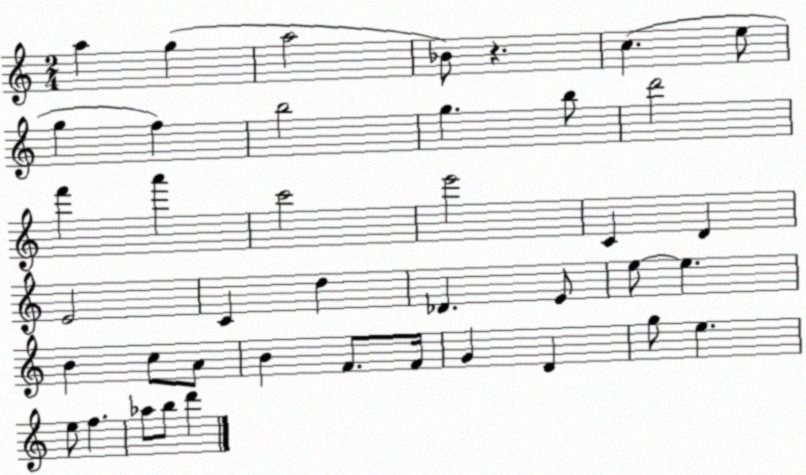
X:1
T:
M:2/4
L:1/8
K:C
a2 (g2 | a4 | _B) z3 | (c3 e |
g2 f2) | b4 | g3 b | d'4 |
f'2 a'2 | c'4 | e'4 | C2 D2 |
E4 | C2 d2 | _D3 E | e- e3 |
B2 c A | B2 F3/2 F/2 | G2 D2 | g e3 |
e f3 | _a b d'2 |]